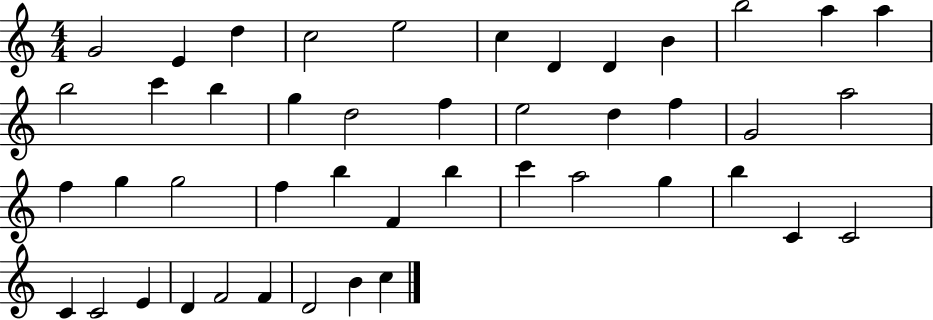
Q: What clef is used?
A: treble